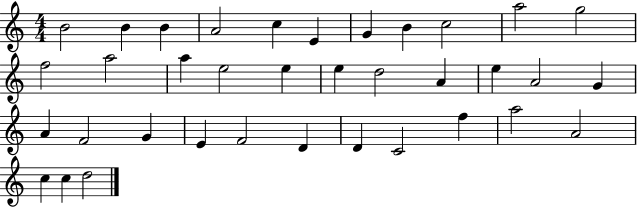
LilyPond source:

{
  \clef treble
  \numericTimeSignature
  \time 4/4
  \key c \major
  b'2 b'4 b'4 | a'2 c''4 e'4 | g'4 b'4 c''2 | a''2 g''2 | \break f''2 a''2 | a''4 e''2 e''4 | e''4 d''2 a'4 | e''4 a'2 g'4 | \break a'4 f'2 g'4 | e'4 f'2 d'4 | d'4 c'2 f''4 | a''2 a'2 | \break c''4 c''4 d''2 | \bar "|."
}